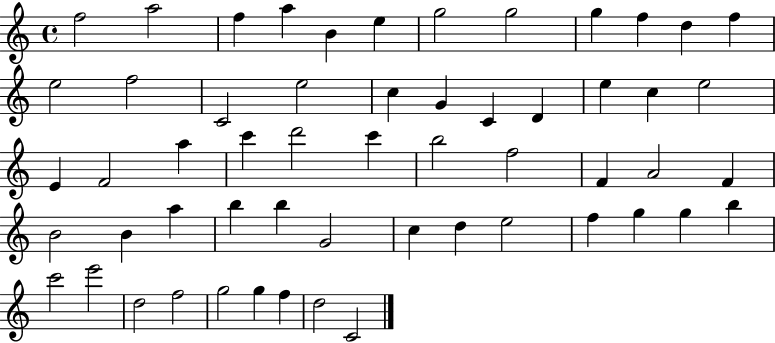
{
  \clef treble
  \time 4/4
  \defaultTimeSignature
  \key c \major
  f''2 a''2 | f''4 a''4 b'4 e''4 | g''2 g''2 | g''4 f''4 d''4 f''4 | \break e''2 f''2 | c'2 e''2 | c''4 g'4 c'4 d'4 | e''4 c''4 e''2 | \break e'4 f'2 a''4 | c'''4 d'''2 c'''4 | b''2 f''2 | f'4 a'2 f'4 | \break b'2 b'4 a''4 | b''4 b''4 g'2 | c''4 d''4 e''2 | f''4 g''4 g''4 b''4 | \break c'''2 e'''2 | d''2 f''2 | g''2 g''4 f''4 | d''2 c'2 | \break \bar "|."
}